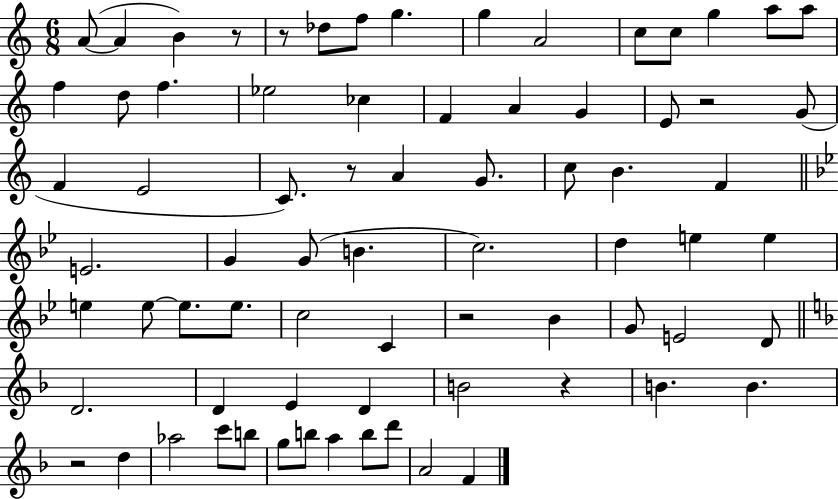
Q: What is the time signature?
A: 6/8